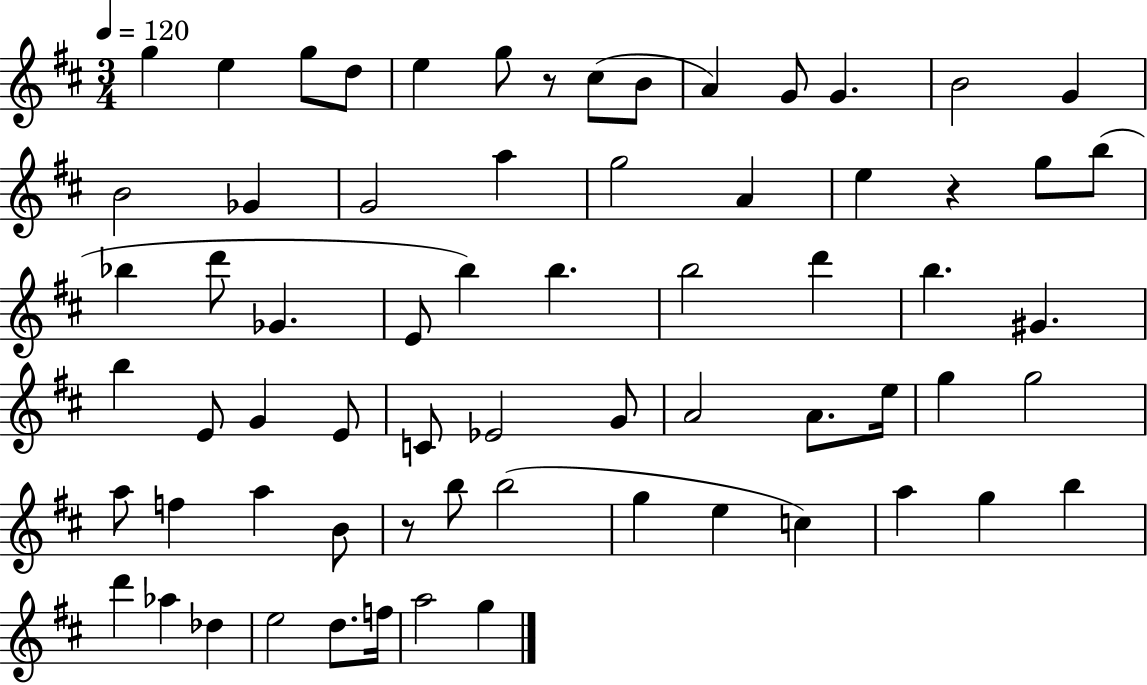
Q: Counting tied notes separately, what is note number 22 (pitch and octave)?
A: B5